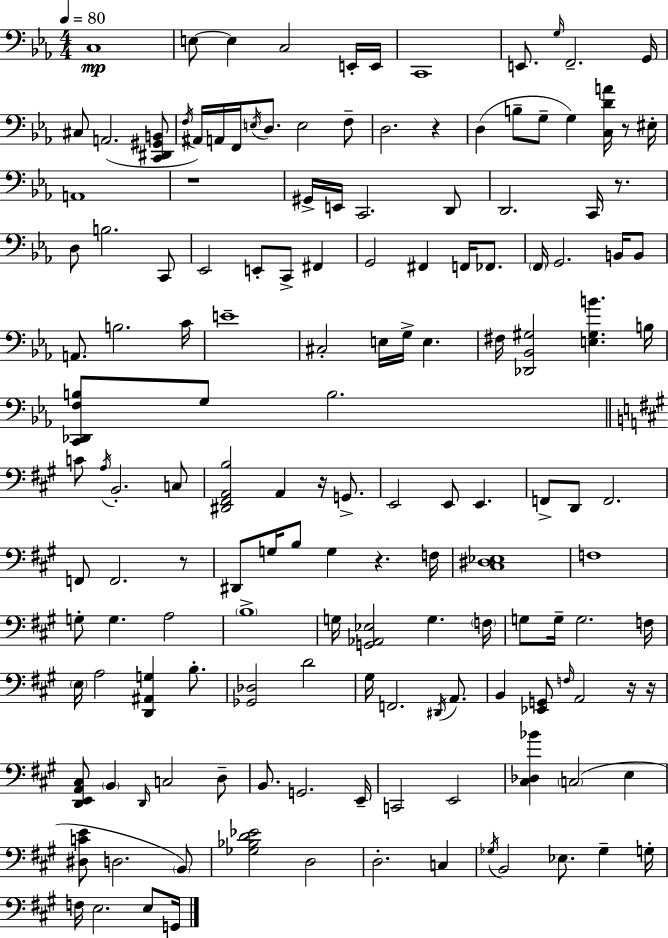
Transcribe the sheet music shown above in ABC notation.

X:1
T:
M:4/4
L:1/8
Q:1/4=80
K:Eb clef=bass
!mp!C,8 | =E,- =E,2 C,4 .=E,,/2 =E,,/2 | C,,8 | =E,,3/2 {G,/2} !tenuto!F,,6 G,,/2 |
^C, (=A,,6 [=C,,^D,,^G,,=B,,] | {/F,/2} ^A,,/2) =A,,/2 F,,/2 {/=E,/2} D,3/2 =E,4 !tenuto!F, | D,6 z2 | (D,2 !tenuto!=B, !tenuto!G, G,2) [C,D=A]/2 z .^E,/2 |
=A,,8 | z8 | !accent!^G,,/2 =E,,/2 C,,6 D,, | D,,6 C,,/2 z3/2 |
D, =B,6 C,, | E,,4 .=E,, !accent!C,, ^F,,2 | G,,4 ^F,,2 =F,,/2 _F,,3/2 | F,,/2 G,,6 =B,,/2 =B,, |
=A,,3/2 =B,6 C/2 | !tenuto!=E8 | .^C,4 =E,/2 !accent!G,/2 =E,3 | ^F,/2 [_D,,B,,^G,]4 [=E,^G,=B]3 =B,/2 |
[C,,_D,,F,=B,] G, =B,6 ||
K:A clef=bass
=C {/A,/2} .B,,6 =C, | [^D,,F,,A,,B,]4 A,,2 z/2 !accent!=G,,3/2 | E,,4 E,, E,,3 | !accent!=F,, D,, =F,,6 |
=F,, =F,,6 z | ^D,, =G,/2 B, =G,2 z3 =F,/2 | [C,^D,_E,]8 | =F,8 |
.=G, =G,3 A,4 | !accent!B,8 | =G,/2 [=G,,_A,,_E,]4 =G,3 =F,/2 | =G, !tenuto!=G,/2 =G,6 =F,/2 |
E,/2 A,4 [D,,^A,,=G,]2 .B,3/2 | [_G,,_D,]4 =D4 | G,/2 =F,,6 {/^D,,/2} A,,3/2 | B,,2 [_E,,=G,,] {=F,/2} A,,4 z/2 z/2 |
[D,,E,,A,,C,] B,,2 {D,,/2} =C,4 !tenuto!D, | B,,3/2 =G,,6 !tenuto!E,,/2 | =C,,4 E,,4 | [C,_D,_B]2 (=C,4 E,2 |
[^D,=CE] =D,6 B,,) | [_G,_B,D_E]4 D,4 | .D,6 =C,2 | {/_G,/2} B,,4 _E,3/2 !tenuto!_G,2 .=G,/2 |
=F,/2 E,6 E, =G,,/2 |]